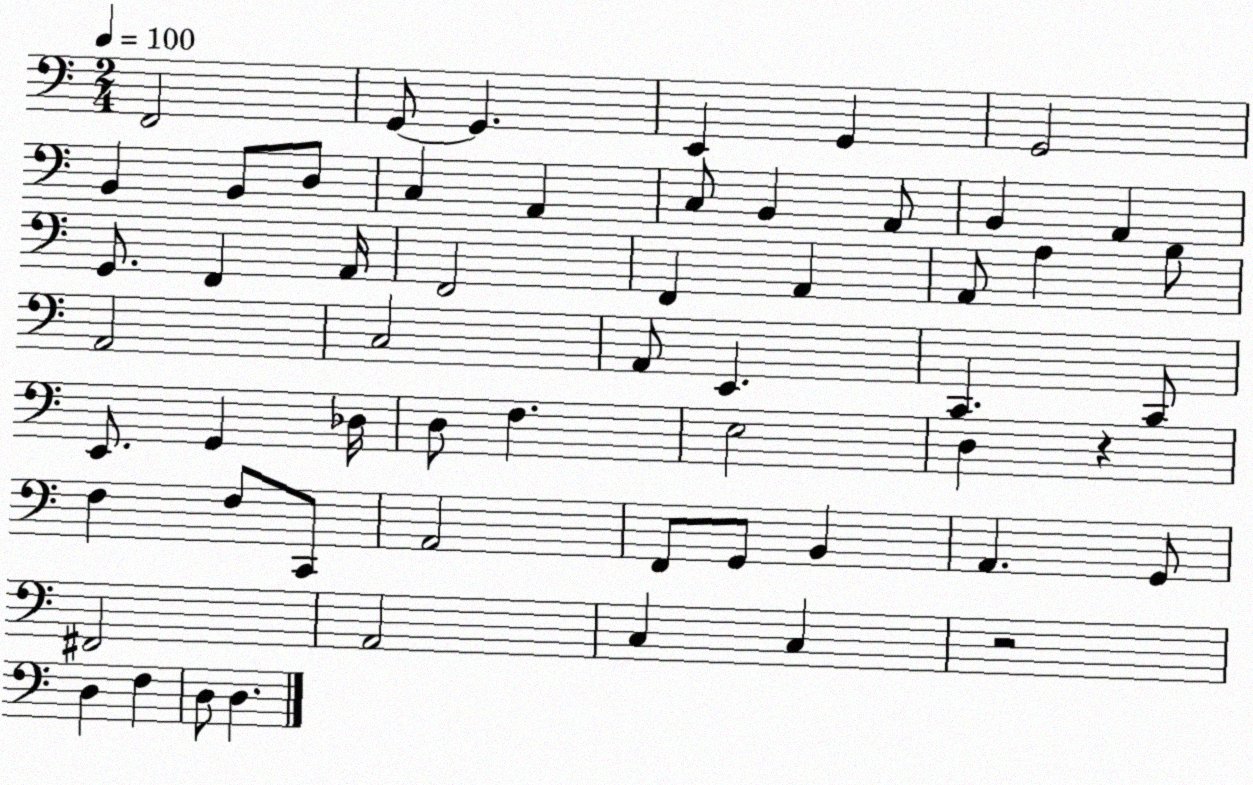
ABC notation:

X:1
T:
M:2/4
L:1/8
Q:1/4=100
K:C clef=bass
F,,4 | G,,- G,,3 | E,,2 G,,2 | G,,4 |
B,,2 B,, D, | C,2 A,,2 | C, B,,2 A,, | B,,2 A,,2 |
G,,3/2 F,,2 A,,/2 | F,,4 | F,,2 A,,2 | A,, A,2 B, |
A,,4 | C,4 | A,, E,,3 | C,,3 C,, |
E,,3/2 G,,2 _D,/2 | D, F,3 | E,4 | D,2 z2 |
F,2 F, C,, | A,,4 | F,, G,, B,,2 | A,,3 G,, |
^F,,4 | A,,4 | C,2 C,2 | z4 |
D,2 F,2 | D, D,3 |]